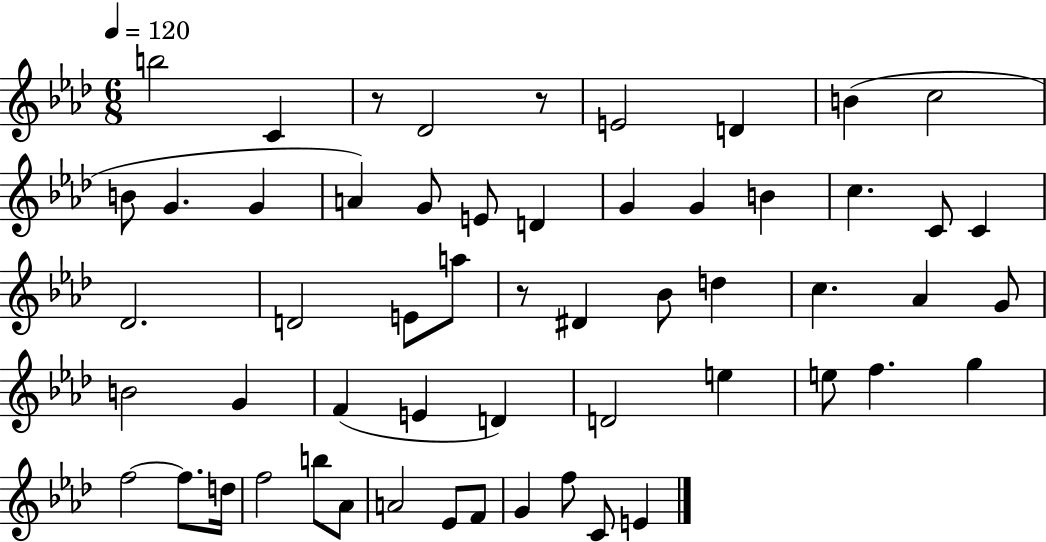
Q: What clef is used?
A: treble